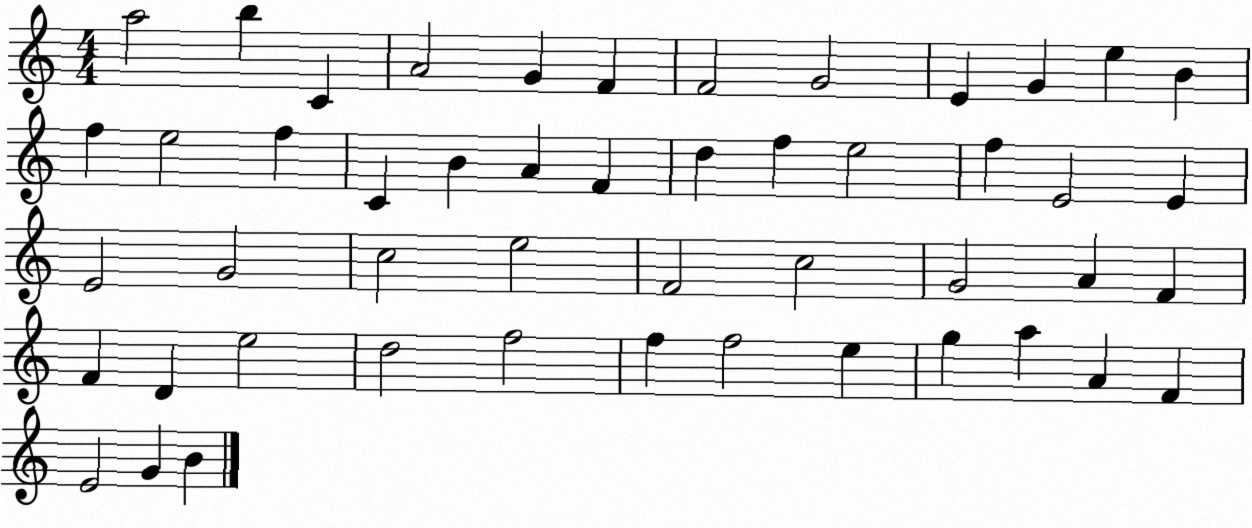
X:1
T:
M:4/4
L:1/8
K:C
a4 b2 C2 | A4 G2 F2 | F4 G4 | E2 G2 e2 B2 |
f2 e4 f2 | C2 B2 A2 F2 | d2 f2 e4 | f2 E4 E2 |
E4 G4 | c4 e4 | F4 c4 | G4 A2 F2 |
F2 D2 e4 | d4 f4 | f2 f4 e2 | g2 a2 A2 F2 |
E4 G2 B2 |]